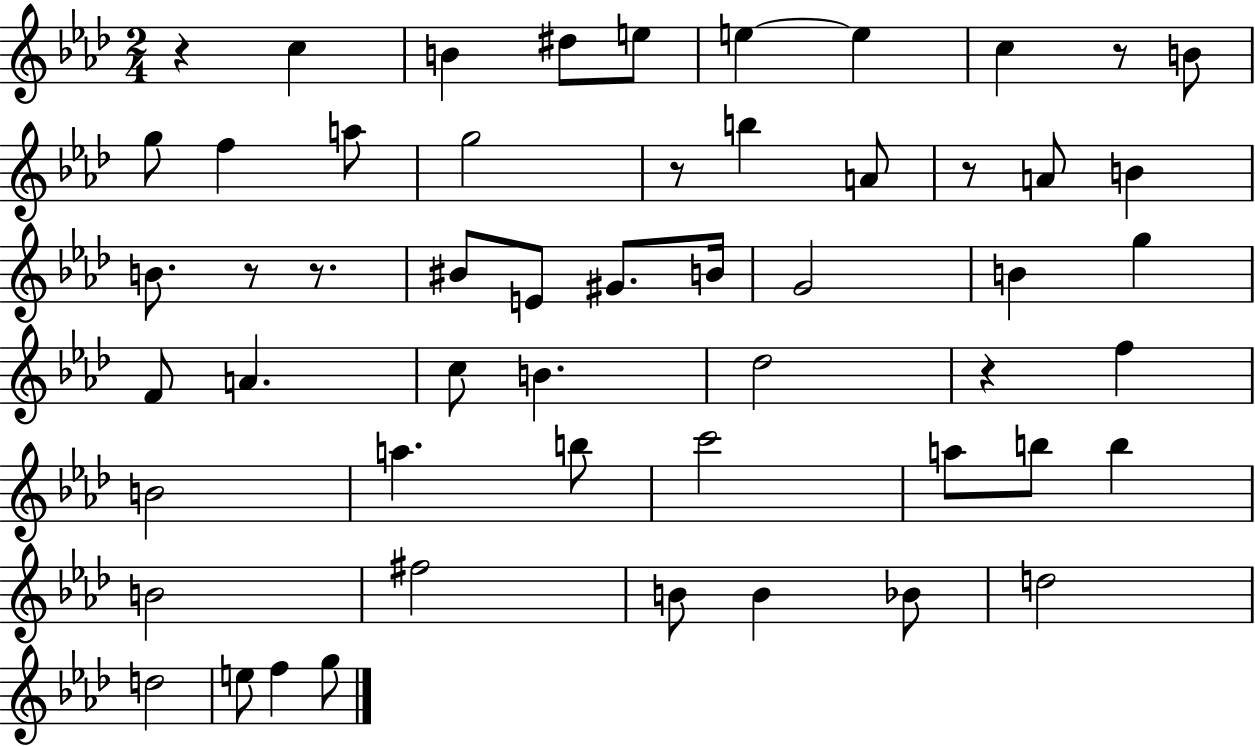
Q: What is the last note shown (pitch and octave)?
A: G5